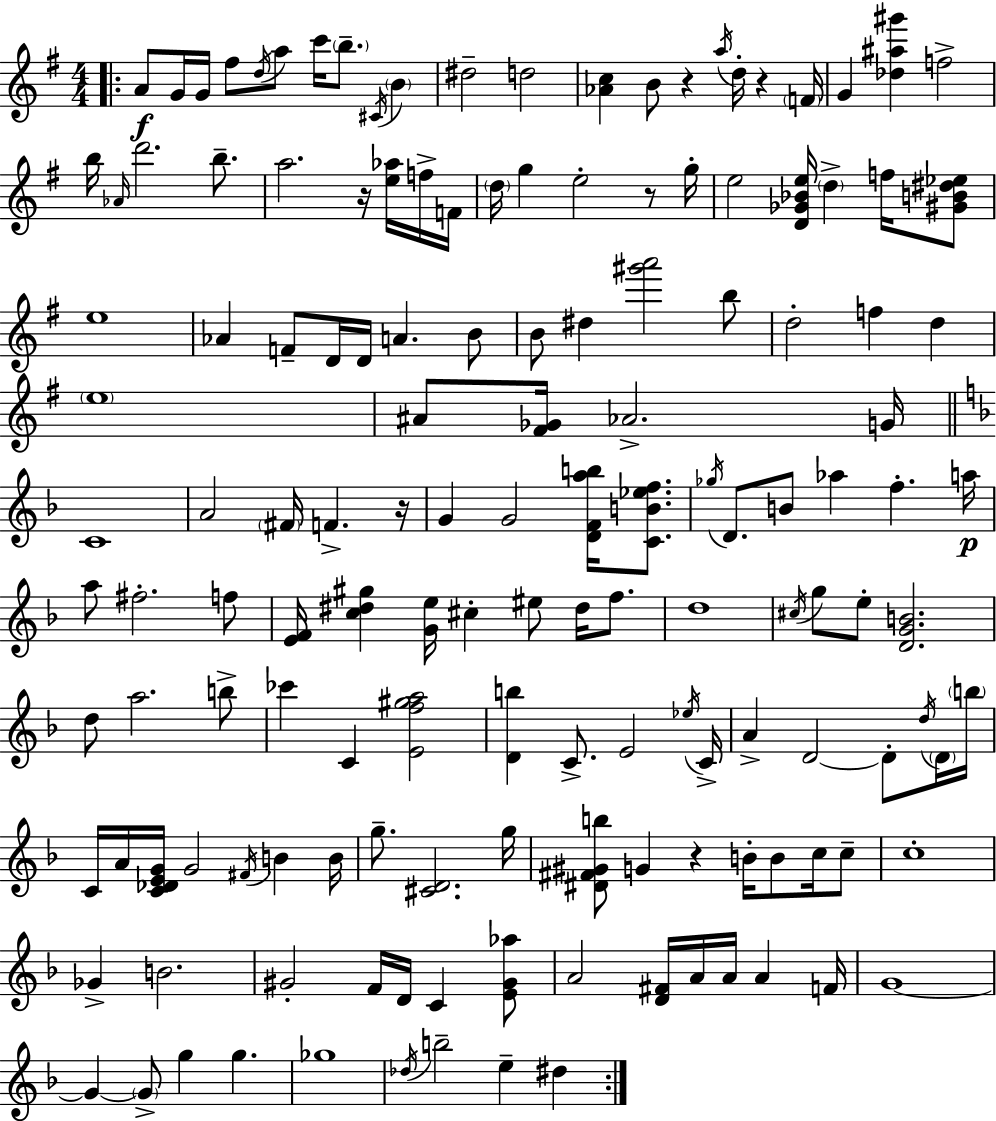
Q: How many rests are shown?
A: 6